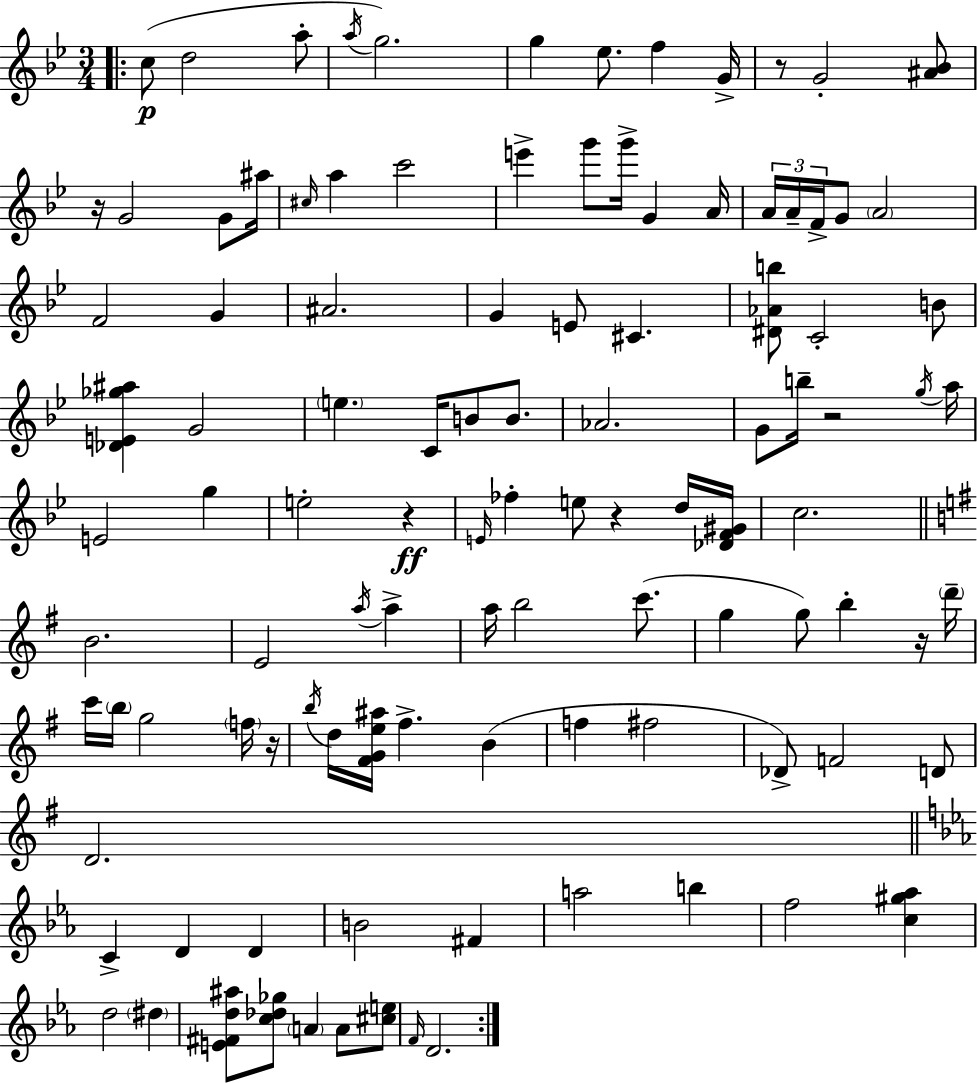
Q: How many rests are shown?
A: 7